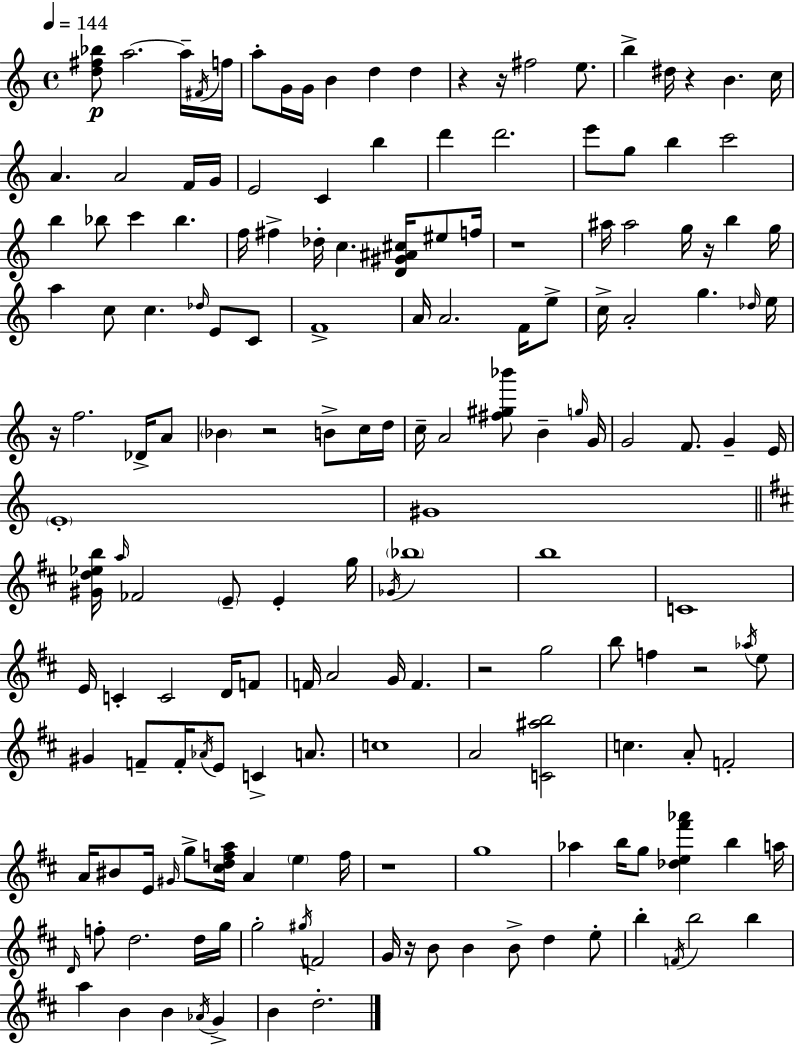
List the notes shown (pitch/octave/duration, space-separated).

[D5,F#5,Bb5]/e A5/h. A5/s {F#4/s} F5/s A5/e G4/s G4/s B4/q D5/q D5/q R/q R/s F#5/h E5/e. B5/q D#5/s R/q B4/q. C5/s A4/q. A4/h F4/s G4/s E4/h C4/q B5/q D6/q D6/h. E6/e G5/e B5/q C6/h B5/q Bb5/e C6/q Bb5/q. F5/s F#5/q Db5/s C5/q. [D4,G#4,A#4,C#5]/s E#5/e F5/s R/w A#5/s A#5/h G5/s R/s B5/q G5/s A5/q C5/e C5/q. {Db5/s} E4/e C4/e F4/w A4/s A4/h. F4/s E5/e C5/s A4/h G5/q. {Db5/s} E5/s R/s F5/h. Db4/s A4/e Bb4/q R/h B4/e C5/s D5/s C5/s A4/h [F#5,G#5,Bb6]/e B4/q {G5/s} G4/s G4/h F4/e. G4/q E4/s E4/w G#4/w [G#4,D5,Eb5,B5]/s {A5/s} Fb4/h E4/e E4/q G5/s {Gb4/s} Bb5/w B5/w C4/w E4/s C4/q C4/h D4/s F4/e F4/s A4/h G4/s F4/q. R/h G5/h B5/e F5/q R/h {Ab5/s} E5/e G#4/q F4/e F4/s {Ab4/s} E4/e C4/q A4/e. C5/w A4/h [C4,A#5,B5]/h C5/q. A4/e F4/h A4/s B#4/e E4/s {G#4/s} G5/e [C#5,D5,F5,A5]/s A4/q E5/q F5/s R/w G5/w Ab5/q B5/s G5/e [Db5,E5,F#6,Ab6]/q B5/q A5/s {D4/s} F5/e D5/h. D5/s G5/s G5/h {G#5/s} F4/h G4/s R/s B4/e B4/q B4/e D5/q E5/e B5/q {F4/s} B5/h B5/q A5/q B4/q B4/q {Ab4/s} G4/q B4/q D5/h.